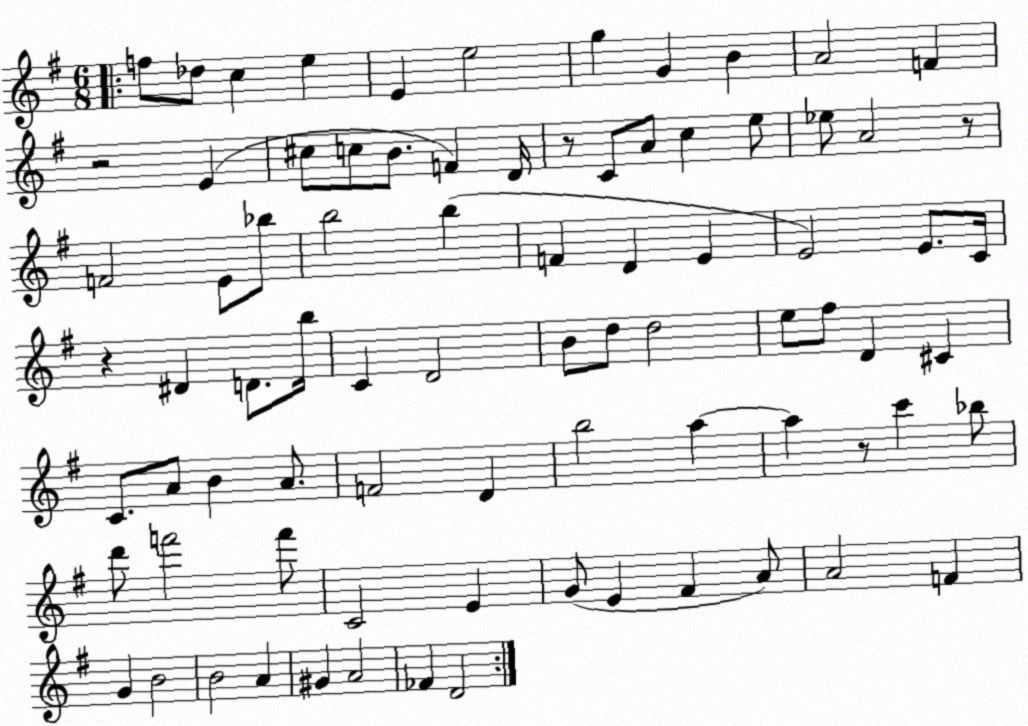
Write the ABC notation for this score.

X:1
T:
M:6/8
L:1/8
K:G
|: =f _d c2 e2 | E2 e4 | g2 G2 B2 | A4 =F2 |
z4 (E2 | ^c =c B3/2 =F2) D/2 | z C A c2 e | _e A4 z |
=F4 E _b | b4 (b2 | =F2 D2 E2 | E4) E3/2 C/2 |
z2 ^D2 =D3/2 b/2 | C2 D4 | B d d4 | e f D2 ^C2 |
C3/2 A B2 A3/2 | =F4 D2 | b4 a2- | a2 z c'2 _b |
d' =f'4 =f' | C4 E2 | (G E2 F2 A) | A4 =F2 |
G2 B4 | B4 A2 | ^G2 A4 | _F2 D4 :|